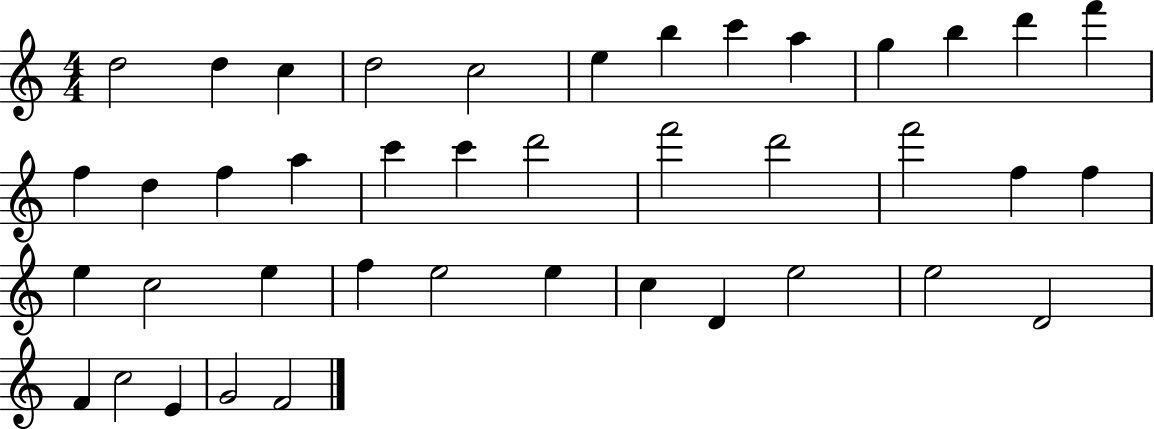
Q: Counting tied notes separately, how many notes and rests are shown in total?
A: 41